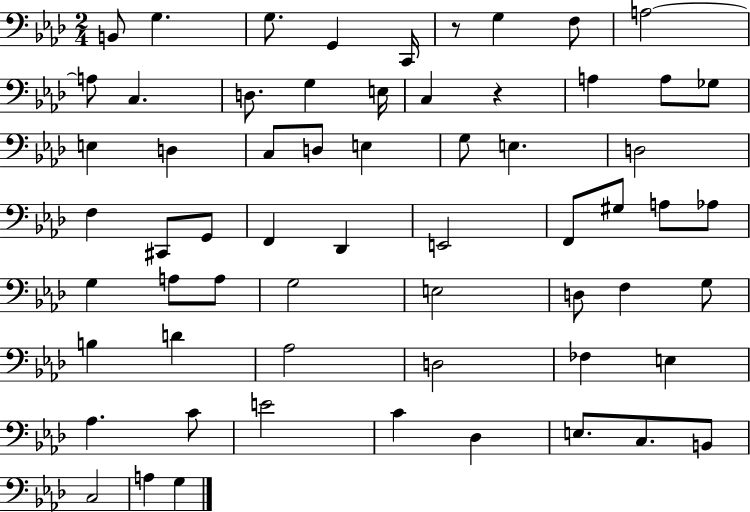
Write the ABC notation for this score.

X:1
T:
M:2/4
L:1/8
K:Ab clef=bass
=B,, G,3 | G,3/2 G,,2 C,,/2 | z G,2 F, | =A,4- |
=A, C,3 | =D,3/2 G,2 =E,/2 | C,2 z2 | =A,2 =A, _G, |
=E,2 =D,2 | C, =D, =E,2 | G, =E,3 | =D,4 |
F,2 ^C,, G,, | F,,2 D,,2 | =E,,4 | F,, ^G, =A, _A, |
G,2 =A, =A, | G,4 | =E,4 | =D, F,2 G, |
=B,2 =D2 | A,4 | =D,4 | _F,2 =E,2 |
A,3 C | =E4 | C2 D,2 | =E,3/2 C,3/2 =B,, |
C,4 | =A,2 G,2 |]